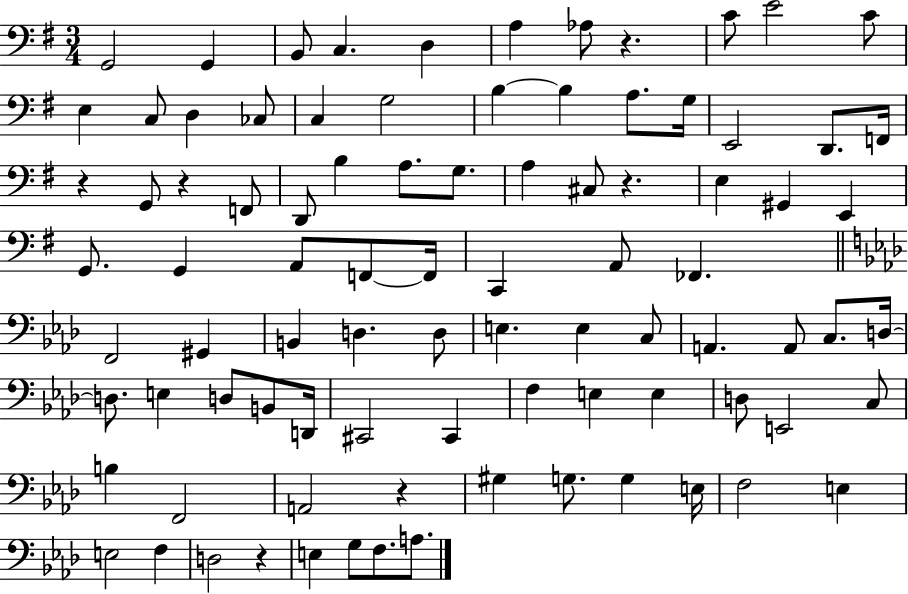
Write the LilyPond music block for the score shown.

{
  \clef bass
  \numericTimeSignature
  \time 3/4
  \key g \major
  g,2 g,4 | b,8 c4. d4 | a4 aes8 r4. | c'8 e'2 c'8 | \break e4 c8 d4 ces8 | c4 g2 | b4~ b4 a8. g16 | e,2 d,8. f,16 | \break r4 g,8 r4 f,8 | d,8 b4 a8. g8. | a4 cis8 r4. | e4 gis,4 e,4 | \break g,8. g,4 a,8 f,8~ f,16 | c,4 a,8 fes,4. | \bar "||" \break \key f \minor f,2 gis,4 | b,4 d4. d8 | e4. e4 c8 | a,4. a,8 c8. d16~ | \break d8. e4 d8 b,8 d,16 | cis,2 cis,4 | f4 e4 e4 | d8 e,2 c8 | \break b4 f,2 | a,2 r4 | gis4 g8. g4 e16 | f2 e4 | \break e2 f4 | d2 r4 | e4 g8 f8. a8. | \bar "|."
}